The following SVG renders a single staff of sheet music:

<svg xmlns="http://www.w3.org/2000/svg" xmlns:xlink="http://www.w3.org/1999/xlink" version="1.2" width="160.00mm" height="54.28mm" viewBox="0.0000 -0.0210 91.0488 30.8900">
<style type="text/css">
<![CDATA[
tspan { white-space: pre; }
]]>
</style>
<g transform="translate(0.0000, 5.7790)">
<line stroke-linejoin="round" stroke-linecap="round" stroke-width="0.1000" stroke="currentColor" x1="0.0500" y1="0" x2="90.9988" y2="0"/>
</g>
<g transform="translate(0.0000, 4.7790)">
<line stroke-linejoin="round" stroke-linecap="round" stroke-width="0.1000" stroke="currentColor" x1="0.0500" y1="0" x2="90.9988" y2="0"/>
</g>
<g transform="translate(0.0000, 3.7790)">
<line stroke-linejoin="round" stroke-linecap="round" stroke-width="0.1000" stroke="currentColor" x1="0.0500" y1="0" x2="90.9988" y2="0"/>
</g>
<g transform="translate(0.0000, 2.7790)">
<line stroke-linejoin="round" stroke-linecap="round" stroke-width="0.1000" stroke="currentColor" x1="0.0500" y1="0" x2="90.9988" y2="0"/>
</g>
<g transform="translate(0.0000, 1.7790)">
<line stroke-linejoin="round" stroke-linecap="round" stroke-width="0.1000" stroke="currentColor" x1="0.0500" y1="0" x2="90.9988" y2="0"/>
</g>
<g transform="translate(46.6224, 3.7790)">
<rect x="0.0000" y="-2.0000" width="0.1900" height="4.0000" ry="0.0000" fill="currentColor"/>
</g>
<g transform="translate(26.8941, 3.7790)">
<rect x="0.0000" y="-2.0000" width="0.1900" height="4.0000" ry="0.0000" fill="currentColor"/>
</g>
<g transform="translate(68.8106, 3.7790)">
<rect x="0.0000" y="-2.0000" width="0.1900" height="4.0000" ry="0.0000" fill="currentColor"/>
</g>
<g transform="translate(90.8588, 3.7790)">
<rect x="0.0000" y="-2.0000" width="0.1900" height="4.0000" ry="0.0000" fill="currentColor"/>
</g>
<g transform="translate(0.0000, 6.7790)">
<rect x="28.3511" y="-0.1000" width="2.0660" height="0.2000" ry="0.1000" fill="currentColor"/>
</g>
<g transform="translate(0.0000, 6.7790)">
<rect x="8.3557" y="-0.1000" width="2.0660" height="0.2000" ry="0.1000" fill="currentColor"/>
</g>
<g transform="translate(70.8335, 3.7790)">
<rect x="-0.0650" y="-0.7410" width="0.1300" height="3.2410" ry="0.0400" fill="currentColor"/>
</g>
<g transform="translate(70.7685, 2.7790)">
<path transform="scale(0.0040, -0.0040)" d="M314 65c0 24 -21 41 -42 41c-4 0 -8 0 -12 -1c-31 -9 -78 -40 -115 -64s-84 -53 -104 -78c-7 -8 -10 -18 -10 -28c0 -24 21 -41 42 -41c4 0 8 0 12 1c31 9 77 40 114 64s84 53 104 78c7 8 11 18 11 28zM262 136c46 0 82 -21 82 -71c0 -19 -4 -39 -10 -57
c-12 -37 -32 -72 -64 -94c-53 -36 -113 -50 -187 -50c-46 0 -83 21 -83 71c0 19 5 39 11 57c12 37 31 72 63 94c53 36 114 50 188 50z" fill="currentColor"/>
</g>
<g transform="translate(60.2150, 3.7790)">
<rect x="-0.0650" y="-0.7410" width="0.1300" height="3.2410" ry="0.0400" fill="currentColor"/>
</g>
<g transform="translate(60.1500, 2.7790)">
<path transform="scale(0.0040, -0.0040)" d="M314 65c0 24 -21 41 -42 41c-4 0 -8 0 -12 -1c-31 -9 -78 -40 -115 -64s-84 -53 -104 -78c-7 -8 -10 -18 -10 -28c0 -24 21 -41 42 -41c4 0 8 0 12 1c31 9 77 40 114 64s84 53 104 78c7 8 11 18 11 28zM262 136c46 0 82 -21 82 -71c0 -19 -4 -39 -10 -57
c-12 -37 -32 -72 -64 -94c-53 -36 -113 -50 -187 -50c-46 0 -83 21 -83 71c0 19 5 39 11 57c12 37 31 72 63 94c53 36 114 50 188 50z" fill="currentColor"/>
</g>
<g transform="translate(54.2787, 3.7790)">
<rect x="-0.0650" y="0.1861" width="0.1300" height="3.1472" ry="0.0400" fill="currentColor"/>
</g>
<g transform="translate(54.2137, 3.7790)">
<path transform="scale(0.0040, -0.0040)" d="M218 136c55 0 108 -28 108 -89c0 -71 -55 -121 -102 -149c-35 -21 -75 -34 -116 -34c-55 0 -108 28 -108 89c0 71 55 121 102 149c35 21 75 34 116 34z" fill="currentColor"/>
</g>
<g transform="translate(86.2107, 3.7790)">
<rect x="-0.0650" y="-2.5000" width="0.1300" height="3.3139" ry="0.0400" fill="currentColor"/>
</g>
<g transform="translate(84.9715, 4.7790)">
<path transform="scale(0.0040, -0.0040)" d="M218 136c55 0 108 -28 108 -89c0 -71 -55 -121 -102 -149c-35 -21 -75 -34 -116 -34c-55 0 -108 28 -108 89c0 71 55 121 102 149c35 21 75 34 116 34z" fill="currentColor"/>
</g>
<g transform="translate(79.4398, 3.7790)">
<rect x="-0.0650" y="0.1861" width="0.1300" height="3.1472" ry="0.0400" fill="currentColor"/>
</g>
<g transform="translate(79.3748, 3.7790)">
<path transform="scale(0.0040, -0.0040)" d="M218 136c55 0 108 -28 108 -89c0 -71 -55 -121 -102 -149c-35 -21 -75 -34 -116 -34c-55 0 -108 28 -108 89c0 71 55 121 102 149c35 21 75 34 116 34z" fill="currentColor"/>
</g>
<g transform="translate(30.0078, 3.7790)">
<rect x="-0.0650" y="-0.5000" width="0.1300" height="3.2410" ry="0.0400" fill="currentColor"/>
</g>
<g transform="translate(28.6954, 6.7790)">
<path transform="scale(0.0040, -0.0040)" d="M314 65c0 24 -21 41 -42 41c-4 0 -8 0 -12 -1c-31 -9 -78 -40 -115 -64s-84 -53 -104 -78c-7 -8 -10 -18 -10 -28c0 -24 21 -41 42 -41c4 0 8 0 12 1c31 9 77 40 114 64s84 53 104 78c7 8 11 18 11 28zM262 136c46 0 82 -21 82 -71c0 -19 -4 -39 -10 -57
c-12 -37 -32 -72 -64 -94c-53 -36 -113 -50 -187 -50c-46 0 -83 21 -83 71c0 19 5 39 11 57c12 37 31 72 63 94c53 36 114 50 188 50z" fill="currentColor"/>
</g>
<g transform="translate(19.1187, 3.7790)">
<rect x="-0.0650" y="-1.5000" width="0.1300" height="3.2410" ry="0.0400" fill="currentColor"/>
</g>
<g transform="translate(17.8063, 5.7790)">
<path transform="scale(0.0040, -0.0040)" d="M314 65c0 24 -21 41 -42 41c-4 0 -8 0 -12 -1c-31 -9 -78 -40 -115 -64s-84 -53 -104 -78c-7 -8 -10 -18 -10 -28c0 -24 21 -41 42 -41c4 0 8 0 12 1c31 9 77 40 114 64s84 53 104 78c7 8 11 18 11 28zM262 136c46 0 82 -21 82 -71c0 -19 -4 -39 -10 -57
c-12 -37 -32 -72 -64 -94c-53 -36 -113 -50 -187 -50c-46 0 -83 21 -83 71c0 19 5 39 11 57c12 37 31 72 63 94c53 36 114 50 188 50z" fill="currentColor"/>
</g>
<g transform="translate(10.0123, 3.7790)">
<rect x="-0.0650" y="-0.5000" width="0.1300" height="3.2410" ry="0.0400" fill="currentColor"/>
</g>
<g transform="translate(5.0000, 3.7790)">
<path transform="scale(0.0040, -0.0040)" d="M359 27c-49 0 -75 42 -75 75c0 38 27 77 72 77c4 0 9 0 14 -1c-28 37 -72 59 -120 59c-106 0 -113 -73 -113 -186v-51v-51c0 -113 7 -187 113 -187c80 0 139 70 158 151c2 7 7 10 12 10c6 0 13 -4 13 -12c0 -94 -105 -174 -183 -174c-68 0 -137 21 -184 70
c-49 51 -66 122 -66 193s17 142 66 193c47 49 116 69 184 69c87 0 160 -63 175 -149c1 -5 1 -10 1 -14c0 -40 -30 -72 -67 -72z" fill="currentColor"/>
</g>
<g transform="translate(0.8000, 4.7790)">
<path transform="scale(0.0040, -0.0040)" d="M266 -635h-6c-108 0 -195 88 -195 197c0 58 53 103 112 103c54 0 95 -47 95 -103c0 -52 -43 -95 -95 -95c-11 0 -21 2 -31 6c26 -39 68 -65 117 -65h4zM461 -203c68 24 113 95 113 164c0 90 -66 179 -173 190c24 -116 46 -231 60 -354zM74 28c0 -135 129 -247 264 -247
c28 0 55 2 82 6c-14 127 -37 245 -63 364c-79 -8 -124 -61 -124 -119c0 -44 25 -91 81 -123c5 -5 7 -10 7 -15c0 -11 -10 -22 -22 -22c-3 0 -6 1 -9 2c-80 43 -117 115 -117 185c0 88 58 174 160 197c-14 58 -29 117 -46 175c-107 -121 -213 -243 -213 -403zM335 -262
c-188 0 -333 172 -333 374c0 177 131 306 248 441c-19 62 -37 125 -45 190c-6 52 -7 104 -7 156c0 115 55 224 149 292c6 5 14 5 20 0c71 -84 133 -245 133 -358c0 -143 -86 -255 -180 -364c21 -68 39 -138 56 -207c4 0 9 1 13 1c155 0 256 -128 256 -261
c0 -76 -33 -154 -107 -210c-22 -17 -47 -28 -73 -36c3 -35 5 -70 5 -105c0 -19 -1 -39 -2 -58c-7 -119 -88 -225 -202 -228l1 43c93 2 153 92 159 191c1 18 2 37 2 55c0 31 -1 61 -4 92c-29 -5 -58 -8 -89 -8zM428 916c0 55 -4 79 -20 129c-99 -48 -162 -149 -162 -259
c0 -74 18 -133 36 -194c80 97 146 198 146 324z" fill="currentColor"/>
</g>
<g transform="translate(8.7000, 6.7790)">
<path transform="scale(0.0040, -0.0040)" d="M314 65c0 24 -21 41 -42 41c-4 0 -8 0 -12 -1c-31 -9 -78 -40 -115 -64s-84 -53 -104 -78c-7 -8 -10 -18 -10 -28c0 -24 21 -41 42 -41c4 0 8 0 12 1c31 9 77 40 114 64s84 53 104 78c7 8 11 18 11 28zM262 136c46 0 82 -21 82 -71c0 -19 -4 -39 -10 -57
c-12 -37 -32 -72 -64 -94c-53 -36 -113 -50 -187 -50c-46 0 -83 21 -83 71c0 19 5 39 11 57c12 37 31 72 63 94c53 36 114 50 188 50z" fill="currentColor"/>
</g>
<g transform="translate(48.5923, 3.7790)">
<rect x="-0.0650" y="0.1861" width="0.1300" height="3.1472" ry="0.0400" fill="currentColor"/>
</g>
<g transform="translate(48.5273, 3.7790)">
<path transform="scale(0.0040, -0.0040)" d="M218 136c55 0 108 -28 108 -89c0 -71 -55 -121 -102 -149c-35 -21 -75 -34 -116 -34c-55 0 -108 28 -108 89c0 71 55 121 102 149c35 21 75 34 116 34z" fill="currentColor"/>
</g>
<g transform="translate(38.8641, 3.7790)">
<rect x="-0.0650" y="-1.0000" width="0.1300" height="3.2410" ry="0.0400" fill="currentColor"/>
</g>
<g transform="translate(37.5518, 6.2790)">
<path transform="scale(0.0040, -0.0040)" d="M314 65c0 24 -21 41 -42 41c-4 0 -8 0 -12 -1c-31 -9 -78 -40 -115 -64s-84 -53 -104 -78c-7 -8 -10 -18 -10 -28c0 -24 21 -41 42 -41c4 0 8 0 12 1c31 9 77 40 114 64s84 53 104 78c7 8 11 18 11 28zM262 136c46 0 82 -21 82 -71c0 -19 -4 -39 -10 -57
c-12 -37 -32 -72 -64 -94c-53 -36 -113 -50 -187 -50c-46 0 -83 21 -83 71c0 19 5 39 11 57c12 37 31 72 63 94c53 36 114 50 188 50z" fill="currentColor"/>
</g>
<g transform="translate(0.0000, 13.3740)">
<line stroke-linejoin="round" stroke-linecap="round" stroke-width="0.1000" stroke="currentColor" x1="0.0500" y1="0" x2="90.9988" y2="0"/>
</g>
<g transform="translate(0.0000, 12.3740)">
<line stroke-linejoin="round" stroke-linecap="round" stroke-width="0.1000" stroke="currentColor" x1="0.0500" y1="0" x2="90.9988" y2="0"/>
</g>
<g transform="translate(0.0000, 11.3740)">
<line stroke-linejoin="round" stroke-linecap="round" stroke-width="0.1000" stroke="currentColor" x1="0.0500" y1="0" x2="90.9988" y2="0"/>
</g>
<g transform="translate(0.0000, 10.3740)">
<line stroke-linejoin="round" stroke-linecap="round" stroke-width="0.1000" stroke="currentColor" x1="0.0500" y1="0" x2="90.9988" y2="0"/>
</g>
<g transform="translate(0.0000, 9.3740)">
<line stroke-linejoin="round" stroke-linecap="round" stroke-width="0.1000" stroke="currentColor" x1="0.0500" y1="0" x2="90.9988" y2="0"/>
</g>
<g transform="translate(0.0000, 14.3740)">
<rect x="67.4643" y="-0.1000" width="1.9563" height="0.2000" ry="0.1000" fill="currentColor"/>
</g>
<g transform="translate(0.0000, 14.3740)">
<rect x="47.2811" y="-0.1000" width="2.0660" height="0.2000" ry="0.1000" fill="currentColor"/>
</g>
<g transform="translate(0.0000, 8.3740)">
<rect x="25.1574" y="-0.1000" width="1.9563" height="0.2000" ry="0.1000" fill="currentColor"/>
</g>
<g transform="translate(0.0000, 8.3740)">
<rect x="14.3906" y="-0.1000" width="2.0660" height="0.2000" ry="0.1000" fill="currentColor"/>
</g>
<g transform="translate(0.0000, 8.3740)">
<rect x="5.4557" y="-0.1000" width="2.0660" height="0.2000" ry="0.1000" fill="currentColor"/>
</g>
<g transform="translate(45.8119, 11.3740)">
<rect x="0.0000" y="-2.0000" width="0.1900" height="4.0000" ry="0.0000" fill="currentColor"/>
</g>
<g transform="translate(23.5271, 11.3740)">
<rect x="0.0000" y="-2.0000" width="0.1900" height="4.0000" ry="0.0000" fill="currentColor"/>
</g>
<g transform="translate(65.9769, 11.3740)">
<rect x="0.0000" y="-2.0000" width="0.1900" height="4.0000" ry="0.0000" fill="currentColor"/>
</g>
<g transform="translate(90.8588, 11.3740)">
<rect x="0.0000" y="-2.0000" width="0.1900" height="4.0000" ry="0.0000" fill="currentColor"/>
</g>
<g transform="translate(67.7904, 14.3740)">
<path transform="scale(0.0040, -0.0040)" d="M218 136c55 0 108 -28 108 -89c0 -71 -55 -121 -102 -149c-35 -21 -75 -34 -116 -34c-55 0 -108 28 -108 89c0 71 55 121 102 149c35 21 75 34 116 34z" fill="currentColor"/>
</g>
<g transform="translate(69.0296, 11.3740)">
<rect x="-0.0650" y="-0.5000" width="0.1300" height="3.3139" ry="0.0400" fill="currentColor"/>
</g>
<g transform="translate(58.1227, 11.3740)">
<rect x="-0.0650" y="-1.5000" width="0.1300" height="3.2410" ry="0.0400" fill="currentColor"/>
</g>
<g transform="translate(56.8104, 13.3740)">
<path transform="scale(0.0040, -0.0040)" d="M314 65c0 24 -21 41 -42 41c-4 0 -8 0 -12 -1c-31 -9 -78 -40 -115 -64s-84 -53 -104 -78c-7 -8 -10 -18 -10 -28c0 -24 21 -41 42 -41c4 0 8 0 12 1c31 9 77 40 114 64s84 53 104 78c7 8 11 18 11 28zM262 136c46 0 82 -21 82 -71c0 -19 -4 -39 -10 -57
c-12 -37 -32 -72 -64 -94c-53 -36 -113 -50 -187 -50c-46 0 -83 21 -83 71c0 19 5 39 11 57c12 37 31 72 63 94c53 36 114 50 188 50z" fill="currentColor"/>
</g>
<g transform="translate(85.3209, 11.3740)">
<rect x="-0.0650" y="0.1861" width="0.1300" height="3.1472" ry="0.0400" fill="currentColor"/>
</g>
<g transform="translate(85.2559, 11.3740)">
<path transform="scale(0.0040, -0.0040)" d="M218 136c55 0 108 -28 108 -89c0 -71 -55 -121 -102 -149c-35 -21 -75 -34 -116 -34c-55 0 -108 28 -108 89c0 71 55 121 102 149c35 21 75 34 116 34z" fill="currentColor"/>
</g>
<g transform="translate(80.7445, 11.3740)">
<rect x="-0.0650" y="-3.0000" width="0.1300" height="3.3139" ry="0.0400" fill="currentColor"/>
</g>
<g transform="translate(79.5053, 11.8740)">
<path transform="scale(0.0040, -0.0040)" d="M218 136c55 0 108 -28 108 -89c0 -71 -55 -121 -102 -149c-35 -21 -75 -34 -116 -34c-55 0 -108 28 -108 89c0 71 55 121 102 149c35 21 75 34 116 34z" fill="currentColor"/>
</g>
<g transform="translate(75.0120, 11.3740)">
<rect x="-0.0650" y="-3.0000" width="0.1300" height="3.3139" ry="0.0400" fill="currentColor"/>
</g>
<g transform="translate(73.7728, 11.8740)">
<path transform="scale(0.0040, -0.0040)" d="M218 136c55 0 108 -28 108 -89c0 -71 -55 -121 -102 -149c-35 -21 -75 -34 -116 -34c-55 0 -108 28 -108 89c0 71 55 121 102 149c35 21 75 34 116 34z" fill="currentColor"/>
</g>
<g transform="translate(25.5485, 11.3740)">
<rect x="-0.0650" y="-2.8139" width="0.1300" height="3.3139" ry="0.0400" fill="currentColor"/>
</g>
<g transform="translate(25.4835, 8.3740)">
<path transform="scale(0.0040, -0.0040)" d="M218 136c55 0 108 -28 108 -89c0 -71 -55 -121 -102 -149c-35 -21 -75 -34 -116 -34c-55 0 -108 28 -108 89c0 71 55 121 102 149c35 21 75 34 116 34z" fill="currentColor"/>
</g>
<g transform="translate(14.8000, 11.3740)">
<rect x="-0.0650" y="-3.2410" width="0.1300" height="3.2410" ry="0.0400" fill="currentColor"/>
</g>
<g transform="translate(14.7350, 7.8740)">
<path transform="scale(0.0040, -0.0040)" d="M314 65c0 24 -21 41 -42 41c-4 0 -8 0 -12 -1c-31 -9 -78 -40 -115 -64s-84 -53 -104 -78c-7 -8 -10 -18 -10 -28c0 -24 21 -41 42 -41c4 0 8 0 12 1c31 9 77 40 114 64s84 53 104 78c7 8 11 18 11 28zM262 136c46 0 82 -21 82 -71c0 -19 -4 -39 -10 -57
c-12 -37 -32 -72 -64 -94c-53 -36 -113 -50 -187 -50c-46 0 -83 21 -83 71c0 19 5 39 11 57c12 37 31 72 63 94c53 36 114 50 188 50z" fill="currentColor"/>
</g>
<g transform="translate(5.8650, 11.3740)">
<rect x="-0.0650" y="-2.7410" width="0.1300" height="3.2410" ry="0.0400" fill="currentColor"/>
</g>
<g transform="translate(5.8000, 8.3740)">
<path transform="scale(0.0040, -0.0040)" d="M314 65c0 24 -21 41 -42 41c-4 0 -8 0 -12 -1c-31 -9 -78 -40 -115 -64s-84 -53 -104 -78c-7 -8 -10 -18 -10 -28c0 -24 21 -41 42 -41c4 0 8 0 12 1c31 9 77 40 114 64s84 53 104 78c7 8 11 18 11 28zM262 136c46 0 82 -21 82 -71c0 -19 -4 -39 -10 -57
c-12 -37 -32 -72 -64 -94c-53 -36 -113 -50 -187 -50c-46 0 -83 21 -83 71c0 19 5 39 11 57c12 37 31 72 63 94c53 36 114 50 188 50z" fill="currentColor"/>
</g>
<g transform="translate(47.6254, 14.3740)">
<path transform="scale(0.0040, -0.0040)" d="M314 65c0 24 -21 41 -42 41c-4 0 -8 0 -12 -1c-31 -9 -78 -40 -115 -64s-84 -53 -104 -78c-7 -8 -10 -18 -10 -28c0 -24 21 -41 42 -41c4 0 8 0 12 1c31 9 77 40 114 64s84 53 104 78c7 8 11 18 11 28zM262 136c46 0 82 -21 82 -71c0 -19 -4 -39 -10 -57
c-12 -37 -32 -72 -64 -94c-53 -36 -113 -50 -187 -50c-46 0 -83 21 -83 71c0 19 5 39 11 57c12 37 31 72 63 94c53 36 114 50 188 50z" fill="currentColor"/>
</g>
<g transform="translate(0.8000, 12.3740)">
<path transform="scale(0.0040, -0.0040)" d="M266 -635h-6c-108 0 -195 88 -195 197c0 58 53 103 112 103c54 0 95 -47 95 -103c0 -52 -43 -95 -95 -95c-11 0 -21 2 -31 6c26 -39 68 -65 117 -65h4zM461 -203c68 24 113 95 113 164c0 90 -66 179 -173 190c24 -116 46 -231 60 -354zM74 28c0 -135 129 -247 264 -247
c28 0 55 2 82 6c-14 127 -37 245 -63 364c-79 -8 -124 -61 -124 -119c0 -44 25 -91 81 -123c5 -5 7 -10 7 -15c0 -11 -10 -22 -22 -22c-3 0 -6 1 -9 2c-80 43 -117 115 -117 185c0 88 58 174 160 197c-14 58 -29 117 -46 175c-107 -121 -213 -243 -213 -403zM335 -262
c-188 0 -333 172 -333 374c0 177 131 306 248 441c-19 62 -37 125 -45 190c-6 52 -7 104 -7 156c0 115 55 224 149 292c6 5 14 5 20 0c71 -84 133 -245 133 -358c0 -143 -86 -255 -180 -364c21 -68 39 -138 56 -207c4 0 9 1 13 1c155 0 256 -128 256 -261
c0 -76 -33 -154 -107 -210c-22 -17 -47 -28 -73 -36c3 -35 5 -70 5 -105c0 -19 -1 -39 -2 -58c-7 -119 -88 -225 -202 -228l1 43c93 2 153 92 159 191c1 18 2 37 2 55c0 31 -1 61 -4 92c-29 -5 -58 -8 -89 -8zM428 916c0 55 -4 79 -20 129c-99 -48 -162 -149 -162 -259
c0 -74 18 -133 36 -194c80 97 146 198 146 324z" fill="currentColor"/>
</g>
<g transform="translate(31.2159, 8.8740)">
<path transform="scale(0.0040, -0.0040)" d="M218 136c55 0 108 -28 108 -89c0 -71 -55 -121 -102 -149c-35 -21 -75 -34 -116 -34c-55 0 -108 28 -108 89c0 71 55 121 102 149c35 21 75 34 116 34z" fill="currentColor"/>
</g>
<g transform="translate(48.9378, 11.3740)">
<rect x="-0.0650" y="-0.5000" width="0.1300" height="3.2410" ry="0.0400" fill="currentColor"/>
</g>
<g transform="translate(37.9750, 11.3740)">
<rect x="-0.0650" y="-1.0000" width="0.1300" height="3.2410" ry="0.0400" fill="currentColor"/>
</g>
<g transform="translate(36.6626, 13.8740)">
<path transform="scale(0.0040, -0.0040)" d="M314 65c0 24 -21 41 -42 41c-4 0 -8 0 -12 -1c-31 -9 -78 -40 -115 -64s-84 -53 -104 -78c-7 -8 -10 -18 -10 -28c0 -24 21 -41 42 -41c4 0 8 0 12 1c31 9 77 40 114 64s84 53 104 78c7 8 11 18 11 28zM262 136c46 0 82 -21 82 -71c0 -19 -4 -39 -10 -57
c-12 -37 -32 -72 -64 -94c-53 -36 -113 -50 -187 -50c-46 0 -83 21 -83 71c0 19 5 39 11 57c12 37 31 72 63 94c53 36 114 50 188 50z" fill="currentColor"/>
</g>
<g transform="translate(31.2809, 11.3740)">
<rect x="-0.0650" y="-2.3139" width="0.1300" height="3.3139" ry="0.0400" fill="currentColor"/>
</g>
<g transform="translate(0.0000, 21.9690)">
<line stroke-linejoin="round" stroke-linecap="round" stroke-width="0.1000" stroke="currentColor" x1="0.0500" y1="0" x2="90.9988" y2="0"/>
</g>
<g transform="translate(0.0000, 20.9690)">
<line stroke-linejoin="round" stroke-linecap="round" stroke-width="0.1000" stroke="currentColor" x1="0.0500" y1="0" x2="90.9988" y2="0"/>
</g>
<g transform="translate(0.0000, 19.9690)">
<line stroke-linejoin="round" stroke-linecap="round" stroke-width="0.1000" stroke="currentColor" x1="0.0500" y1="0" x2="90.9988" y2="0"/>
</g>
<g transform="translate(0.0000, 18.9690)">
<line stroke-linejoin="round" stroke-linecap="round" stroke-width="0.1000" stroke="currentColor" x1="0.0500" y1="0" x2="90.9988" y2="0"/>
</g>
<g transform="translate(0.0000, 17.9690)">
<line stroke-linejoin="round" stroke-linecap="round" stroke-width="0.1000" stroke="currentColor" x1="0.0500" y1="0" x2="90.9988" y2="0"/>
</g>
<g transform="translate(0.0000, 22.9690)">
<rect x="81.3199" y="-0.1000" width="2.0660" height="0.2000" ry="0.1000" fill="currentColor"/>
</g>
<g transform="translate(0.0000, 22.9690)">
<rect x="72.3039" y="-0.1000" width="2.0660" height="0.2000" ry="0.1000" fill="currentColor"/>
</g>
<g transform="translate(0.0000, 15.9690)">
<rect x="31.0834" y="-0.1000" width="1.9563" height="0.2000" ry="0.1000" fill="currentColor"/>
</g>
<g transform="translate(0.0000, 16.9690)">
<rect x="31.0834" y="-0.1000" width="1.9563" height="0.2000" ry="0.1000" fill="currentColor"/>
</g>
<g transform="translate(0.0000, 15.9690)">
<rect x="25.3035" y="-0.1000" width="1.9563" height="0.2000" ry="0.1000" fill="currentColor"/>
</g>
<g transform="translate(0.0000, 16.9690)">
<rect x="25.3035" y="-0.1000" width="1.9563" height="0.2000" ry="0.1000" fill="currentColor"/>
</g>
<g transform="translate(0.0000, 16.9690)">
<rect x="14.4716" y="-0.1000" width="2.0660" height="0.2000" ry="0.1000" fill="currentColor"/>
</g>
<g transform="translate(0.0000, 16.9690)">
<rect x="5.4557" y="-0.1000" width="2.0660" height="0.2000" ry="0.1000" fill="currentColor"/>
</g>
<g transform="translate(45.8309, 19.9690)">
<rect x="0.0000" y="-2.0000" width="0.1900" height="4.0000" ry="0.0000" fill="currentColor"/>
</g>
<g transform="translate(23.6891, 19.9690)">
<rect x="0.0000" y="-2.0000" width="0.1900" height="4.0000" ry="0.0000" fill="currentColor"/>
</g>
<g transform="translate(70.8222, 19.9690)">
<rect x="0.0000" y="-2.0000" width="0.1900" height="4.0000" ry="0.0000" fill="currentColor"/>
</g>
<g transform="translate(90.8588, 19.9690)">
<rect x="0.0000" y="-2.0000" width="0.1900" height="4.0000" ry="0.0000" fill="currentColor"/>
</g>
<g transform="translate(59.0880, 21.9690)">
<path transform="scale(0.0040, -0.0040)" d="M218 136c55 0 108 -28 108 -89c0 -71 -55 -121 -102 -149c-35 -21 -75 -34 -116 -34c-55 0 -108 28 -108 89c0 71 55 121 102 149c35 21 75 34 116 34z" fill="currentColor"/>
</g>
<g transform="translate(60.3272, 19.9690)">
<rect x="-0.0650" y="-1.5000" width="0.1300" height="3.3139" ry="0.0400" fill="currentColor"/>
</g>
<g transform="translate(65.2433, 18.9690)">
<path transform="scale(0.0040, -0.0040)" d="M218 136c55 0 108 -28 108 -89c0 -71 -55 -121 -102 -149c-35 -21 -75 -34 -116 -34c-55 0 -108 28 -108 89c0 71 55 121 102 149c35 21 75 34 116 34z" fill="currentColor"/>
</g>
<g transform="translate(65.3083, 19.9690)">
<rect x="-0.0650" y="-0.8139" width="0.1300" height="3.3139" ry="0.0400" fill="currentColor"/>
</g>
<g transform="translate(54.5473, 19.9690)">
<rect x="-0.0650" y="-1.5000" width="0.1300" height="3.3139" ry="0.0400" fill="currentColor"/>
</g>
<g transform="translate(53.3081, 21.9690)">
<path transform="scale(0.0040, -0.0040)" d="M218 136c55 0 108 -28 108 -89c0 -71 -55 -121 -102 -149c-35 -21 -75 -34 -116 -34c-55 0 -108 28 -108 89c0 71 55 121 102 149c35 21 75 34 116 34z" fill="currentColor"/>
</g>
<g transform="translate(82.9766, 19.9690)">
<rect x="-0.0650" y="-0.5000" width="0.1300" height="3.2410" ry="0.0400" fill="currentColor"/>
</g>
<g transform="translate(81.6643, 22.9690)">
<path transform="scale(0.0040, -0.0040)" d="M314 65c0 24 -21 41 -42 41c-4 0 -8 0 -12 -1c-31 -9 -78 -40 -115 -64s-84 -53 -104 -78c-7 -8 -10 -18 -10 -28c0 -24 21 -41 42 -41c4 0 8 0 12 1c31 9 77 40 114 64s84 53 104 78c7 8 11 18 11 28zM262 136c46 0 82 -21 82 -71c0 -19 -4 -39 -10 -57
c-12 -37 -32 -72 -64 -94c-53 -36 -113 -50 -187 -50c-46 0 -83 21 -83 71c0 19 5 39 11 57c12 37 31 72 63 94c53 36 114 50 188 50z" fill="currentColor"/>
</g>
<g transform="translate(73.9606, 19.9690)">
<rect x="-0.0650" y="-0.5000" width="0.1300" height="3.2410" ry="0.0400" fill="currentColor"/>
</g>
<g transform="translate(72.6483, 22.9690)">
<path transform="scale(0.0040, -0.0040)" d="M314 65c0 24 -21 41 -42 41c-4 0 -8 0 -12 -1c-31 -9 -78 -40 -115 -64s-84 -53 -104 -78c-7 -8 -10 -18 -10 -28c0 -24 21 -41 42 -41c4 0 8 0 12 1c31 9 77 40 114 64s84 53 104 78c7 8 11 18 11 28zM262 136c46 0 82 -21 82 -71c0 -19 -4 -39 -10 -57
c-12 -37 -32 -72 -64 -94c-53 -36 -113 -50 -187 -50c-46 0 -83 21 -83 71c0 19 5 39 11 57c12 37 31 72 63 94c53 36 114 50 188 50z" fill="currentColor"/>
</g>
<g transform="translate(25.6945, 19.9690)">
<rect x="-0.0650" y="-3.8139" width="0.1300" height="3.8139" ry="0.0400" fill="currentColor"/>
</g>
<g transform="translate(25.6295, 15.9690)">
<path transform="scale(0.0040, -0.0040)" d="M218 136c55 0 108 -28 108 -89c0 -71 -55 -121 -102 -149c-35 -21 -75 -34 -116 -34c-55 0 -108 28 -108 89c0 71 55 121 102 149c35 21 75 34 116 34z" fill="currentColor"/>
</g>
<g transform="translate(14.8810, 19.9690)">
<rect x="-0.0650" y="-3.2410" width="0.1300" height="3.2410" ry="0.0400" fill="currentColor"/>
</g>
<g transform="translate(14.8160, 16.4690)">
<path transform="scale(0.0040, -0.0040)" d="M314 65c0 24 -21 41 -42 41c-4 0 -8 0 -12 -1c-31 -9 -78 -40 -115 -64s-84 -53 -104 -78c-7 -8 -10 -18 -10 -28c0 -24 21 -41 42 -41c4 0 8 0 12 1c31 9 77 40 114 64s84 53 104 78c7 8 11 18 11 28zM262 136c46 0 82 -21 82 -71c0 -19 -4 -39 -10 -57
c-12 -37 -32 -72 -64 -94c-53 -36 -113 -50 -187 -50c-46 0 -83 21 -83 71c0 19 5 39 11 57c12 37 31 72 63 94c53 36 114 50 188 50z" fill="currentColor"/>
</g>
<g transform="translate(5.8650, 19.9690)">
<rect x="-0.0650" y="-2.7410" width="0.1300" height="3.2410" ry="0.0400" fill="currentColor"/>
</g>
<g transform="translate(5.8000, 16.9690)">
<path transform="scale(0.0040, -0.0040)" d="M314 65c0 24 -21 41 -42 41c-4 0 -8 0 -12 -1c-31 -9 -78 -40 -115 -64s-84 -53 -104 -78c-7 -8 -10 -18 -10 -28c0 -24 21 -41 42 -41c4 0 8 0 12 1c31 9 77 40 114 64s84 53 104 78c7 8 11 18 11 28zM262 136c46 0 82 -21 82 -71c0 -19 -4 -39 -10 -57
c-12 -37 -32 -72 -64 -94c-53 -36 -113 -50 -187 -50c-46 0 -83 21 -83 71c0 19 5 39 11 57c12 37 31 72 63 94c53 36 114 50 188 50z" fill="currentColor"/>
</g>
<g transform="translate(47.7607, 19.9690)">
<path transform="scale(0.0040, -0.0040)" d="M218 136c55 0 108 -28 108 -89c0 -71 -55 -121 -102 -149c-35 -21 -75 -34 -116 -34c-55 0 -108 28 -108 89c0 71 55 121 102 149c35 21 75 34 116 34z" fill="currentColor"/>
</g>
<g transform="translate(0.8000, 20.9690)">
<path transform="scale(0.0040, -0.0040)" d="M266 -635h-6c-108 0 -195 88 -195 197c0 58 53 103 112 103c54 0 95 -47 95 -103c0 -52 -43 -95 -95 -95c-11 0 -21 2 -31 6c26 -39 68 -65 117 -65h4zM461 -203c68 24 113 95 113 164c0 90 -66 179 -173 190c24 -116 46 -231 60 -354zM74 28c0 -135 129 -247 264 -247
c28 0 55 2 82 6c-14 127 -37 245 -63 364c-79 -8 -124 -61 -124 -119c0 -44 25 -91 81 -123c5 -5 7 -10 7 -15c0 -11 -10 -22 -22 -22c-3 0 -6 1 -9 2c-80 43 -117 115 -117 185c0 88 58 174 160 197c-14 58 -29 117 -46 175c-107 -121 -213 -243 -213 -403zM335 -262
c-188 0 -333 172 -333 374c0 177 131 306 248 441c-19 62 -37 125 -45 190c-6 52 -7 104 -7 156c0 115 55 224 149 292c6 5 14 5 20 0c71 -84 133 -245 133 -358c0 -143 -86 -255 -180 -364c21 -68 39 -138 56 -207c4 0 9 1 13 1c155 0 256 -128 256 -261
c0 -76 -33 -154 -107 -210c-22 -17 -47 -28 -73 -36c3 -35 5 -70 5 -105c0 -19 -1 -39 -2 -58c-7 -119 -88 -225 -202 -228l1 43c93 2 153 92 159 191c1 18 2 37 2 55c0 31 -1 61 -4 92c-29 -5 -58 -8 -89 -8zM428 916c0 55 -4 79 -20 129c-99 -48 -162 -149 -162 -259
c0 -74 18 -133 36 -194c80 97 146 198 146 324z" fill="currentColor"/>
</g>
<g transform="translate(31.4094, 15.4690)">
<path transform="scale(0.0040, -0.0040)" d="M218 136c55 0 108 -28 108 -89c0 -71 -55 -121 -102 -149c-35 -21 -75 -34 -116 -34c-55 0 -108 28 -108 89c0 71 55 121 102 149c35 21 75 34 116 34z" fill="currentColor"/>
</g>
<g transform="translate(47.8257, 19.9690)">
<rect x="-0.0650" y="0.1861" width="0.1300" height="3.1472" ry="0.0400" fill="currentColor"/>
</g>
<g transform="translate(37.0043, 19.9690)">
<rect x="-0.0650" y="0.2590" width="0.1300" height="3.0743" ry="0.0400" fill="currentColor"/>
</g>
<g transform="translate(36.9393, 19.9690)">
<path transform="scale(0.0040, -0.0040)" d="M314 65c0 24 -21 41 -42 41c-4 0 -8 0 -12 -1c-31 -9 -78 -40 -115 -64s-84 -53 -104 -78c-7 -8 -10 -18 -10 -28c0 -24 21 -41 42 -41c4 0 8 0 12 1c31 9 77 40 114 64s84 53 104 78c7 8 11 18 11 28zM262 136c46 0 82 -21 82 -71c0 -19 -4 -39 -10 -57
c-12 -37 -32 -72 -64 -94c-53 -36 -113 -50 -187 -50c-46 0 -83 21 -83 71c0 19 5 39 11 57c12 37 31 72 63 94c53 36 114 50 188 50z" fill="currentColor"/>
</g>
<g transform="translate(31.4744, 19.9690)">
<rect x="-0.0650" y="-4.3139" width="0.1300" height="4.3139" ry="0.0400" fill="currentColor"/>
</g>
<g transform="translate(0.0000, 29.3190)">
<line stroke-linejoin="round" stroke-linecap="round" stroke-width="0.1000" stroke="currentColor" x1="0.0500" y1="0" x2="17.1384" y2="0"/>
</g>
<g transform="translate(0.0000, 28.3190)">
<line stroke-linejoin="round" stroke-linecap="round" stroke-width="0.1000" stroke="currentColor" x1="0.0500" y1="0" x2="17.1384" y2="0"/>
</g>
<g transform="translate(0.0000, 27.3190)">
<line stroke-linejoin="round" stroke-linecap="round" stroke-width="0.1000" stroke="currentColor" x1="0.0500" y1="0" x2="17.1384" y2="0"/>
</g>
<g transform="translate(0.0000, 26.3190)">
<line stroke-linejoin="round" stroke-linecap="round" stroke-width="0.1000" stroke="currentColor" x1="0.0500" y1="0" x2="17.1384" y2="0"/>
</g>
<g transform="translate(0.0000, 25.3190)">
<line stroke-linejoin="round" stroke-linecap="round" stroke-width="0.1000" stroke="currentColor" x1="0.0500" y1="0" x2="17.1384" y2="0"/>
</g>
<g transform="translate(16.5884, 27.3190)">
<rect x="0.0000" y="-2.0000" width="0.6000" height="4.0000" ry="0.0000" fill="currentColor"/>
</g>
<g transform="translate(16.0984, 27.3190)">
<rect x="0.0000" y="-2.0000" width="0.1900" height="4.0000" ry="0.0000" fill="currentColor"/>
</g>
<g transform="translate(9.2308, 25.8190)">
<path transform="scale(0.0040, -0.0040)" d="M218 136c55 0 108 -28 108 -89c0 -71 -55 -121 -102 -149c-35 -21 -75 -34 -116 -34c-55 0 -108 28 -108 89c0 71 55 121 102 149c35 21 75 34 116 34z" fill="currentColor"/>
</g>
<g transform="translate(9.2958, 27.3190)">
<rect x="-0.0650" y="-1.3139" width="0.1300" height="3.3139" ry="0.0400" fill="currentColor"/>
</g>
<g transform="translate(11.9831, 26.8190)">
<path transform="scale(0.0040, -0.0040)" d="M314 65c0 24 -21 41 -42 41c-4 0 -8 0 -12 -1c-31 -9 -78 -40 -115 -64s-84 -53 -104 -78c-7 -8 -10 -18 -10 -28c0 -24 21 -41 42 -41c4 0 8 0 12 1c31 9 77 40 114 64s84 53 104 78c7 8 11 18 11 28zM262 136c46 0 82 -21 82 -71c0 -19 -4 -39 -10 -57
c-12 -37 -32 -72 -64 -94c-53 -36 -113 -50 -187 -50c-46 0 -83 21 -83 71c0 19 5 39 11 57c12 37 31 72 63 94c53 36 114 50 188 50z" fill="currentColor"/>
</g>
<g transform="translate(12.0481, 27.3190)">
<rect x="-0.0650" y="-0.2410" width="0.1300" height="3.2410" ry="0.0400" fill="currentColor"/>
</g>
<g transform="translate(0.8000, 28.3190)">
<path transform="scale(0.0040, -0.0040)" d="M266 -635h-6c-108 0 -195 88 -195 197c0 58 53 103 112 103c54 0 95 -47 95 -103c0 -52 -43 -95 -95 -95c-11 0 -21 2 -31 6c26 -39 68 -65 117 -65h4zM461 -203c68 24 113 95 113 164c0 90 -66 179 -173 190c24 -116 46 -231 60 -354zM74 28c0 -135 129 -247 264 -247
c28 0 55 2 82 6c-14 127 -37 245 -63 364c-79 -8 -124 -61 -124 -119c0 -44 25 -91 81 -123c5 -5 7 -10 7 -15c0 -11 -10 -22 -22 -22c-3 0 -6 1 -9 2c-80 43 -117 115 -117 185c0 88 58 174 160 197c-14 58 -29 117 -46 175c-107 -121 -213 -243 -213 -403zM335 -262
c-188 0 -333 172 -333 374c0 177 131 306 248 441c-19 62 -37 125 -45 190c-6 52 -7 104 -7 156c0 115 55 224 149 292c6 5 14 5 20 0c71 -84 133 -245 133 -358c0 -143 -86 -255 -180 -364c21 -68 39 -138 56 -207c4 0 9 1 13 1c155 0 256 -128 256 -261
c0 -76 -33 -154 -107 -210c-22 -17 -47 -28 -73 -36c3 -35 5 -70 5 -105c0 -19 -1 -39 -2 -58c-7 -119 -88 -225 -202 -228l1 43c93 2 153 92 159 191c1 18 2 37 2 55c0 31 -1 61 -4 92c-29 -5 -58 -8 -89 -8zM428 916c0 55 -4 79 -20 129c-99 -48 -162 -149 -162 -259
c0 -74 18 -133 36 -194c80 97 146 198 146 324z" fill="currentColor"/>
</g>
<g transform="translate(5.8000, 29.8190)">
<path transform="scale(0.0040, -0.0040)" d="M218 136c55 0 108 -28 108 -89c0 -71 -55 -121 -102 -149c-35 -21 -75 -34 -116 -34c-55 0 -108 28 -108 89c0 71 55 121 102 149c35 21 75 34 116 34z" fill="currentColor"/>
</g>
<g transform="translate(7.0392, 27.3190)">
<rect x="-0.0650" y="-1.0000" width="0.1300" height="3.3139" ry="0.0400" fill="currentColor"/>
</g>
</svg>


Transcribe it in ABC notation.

X:1
T:
M:C
L:1/8
K:C
C4 E4 | C4 D4 | B2 B2 d4 | d4 B2 G2 |
a4 b4 | a2 g2 D4 | C4 E4 | C2 A2 A2 B2 |
a4 b4 | c'2 d'2 B4 | B2 E2 E2 d2 | C4 C4 |
D2 e2 c4 |]